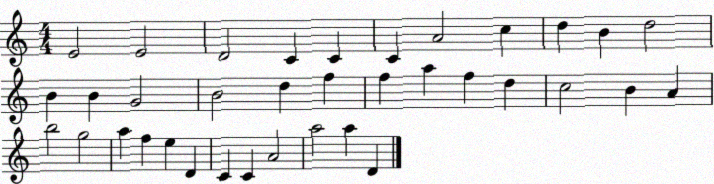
X:1
T:
M:4/4
L:1/8
K:C
E4 E4 | D4 C2 C2 | C2 A4 c2 | d2 B2 d4 |
B2 B2 G4 | B4 d2 f2 | f2 a2 f2 d2 | c4 B2 A2 |
b4 g4 | a2 f2 e2 D2 | C2 C2 A4 | a4 a2 D2 |]